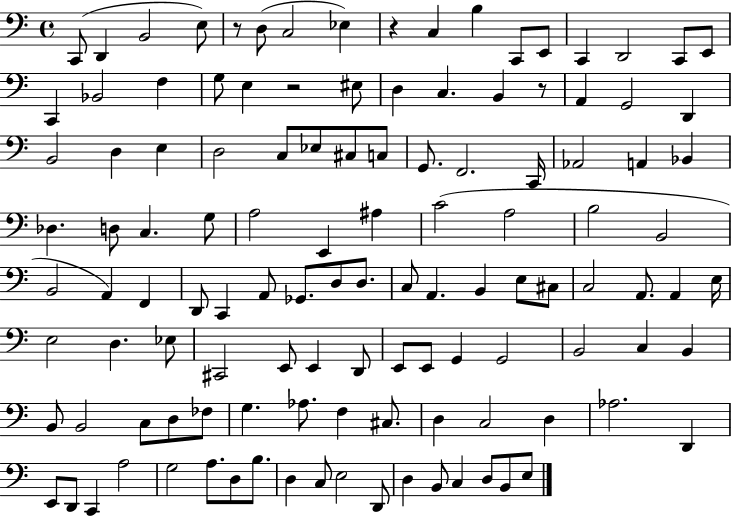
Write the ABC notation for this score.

X:1
T:
M:C
L:1/8
K:C clef=bass
(C,, D,,2 B,,4 E,) | z (D, C,4 _E,2) | z2 C,2 B,2 C,, E,, | C,,2 D,,4 C,, E,, |
C,,2 _B,,4 F,2 | G, E,2 z4 ^E, | D,2 C,3 B,,2 z | A,,2 G,,4 D,,2 |
B,,4 D,2 E,2 | D,4 C, _E, ^C, =C, | G,,3/2 F,,6 C,,/2 | _A,,4 =A,,2 _B,,2 |
_D,3 =D, C,3 G, | A,4 E,,2 ^A,2 | (C4 A,4 | B,4 B,,4 |
B,,4 A,,2) F,,2 | D,, C,,2 A,, _G,,3/2 D, D,3/2 | C, A,,3 B,,2 E, ^C, | C,4 A,,3/2 A,,2 E,/2 |
E,4 D,3 _E, | ^C,,4 E,, E,,2 D,, | E,, E,, G,,2 G,,4 | B,,4 C,2 B,,2 |
B,, B,,4 C, D, _F, | G,3 _A,3/2 F,2 ^C,3/2 | D,2 C,4 D,2 | _A,6 D,,2 |
E,, D,, C,,2 A,4 | G,4 A,3/2 D, B,3/2 | D,2 C, E,4 D,, | D,2 B,, C,2 D, B,, E, |]